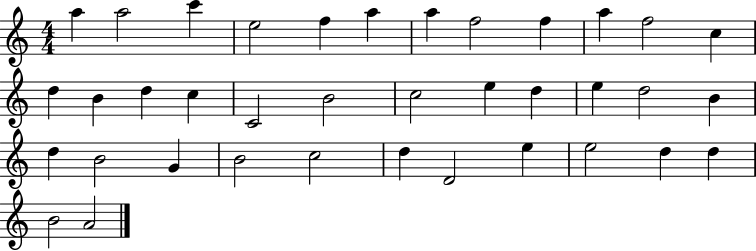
X:1
T:
M:4/4
L:1/8
K:C
a2 a4 c'2 | e4 f2 a2 | a2 f4 f2 | a2 f4 c2 |
d2 B2 d2 c2 | C4 B4 | c4 e2 d2 | e2 d4 B2 |
d2 B4 G2 | B4 c4 | d2 D4 e2 | e4 d2 d2 |
B4 A4 |]